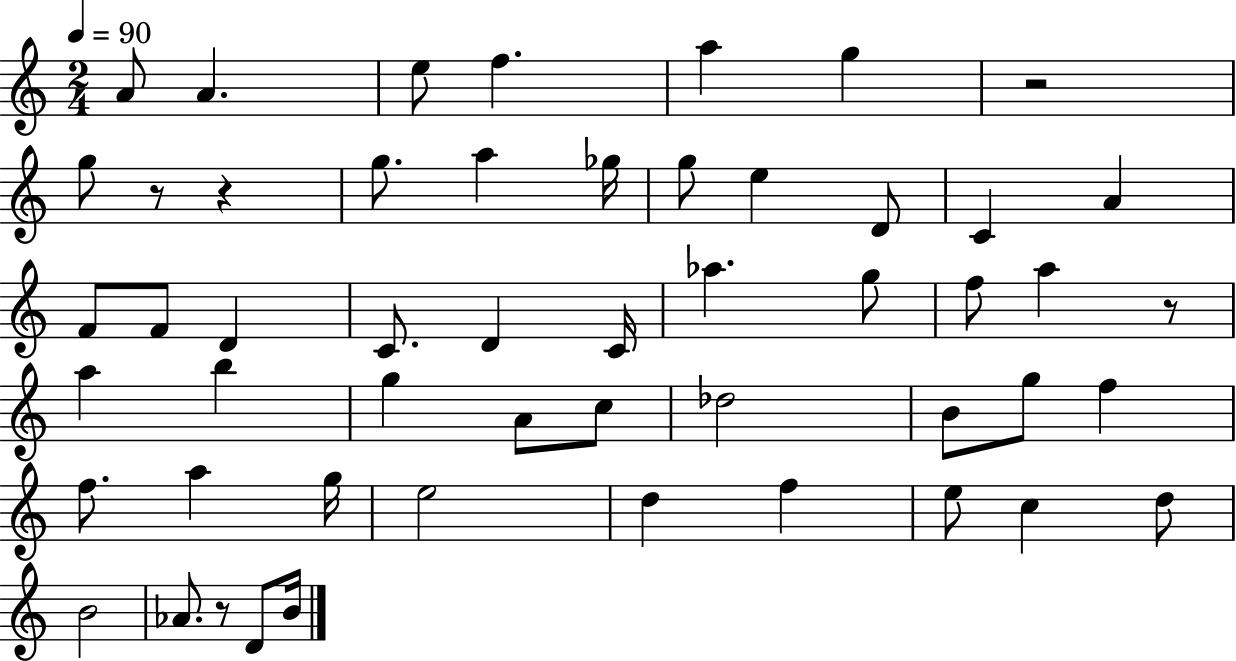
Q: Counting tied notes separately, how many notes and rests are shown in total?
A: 52